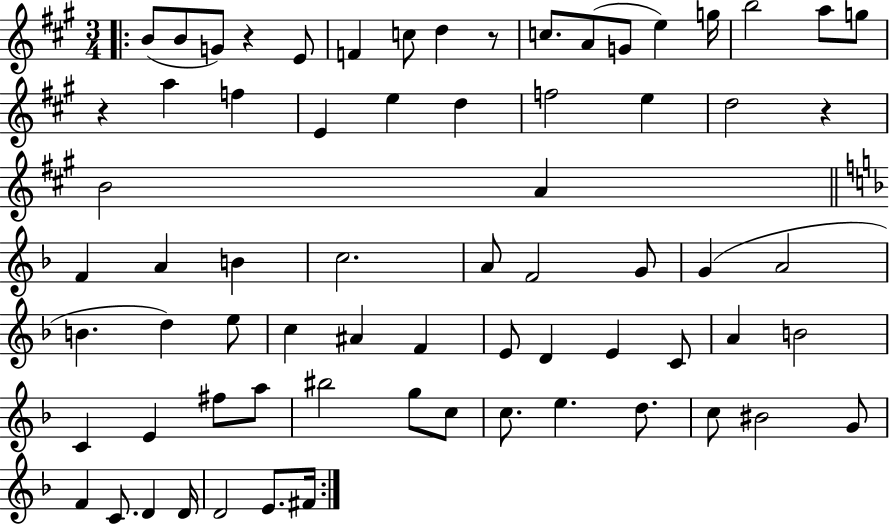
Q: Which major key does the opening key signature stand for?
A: A major